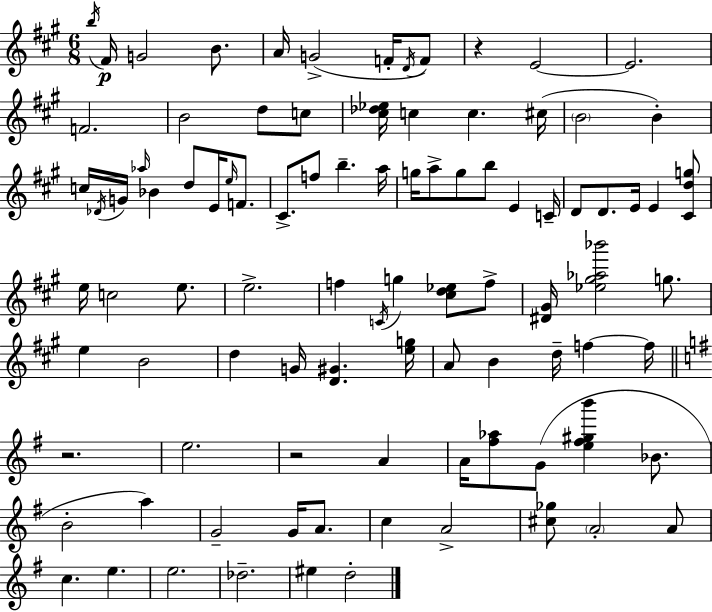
{B5/s} F#4/s G4/h B4/e. A4/s G4/h F4/s {D4/s} F4/e R/q E4/h E4/h. F4/h. B4/h D5/e C5/e [C#5,Db5,Eb5]/s C5/q C5/q. C#5/s B4/h B4/q C5/s {Db4/s} G4/s {Ab5/s} Bb4/q D5/e E4/s {E5/s} F4/e. C#4/e. F5/e B5/q. A5/s G5/s A5/e G5/e B5/e E4/q C4/s D4/e D4/e. E4/s E4/q [C#4,D5,G5]/e E5/s C5/h E5/e. E5/h. F5/q {C4/s} G5/q [C#5,D5,Eb5]/e F5/e [D#4,G#4]/s [Eb5,G#5,Ab5,Bb6]/h G5/e. E5/q B4/h D5/q G4/s [D4,G#4]/q. [E5,G5]/s A4/e B4/q D5/s F5/q F5/s R/h. E5/h. R/h A4/q A4/s [F#5,Ab5]/e G4/e [E5,F#5,G#5,B6]/q Bb4/e. B4/h A5/q G4/h G4/s A4/e. C5/q A4/h [C#5,Gb5]/e A4/h A4/e C5/q. E5/q. E5/h. Db5/h. E#5/q D5/h